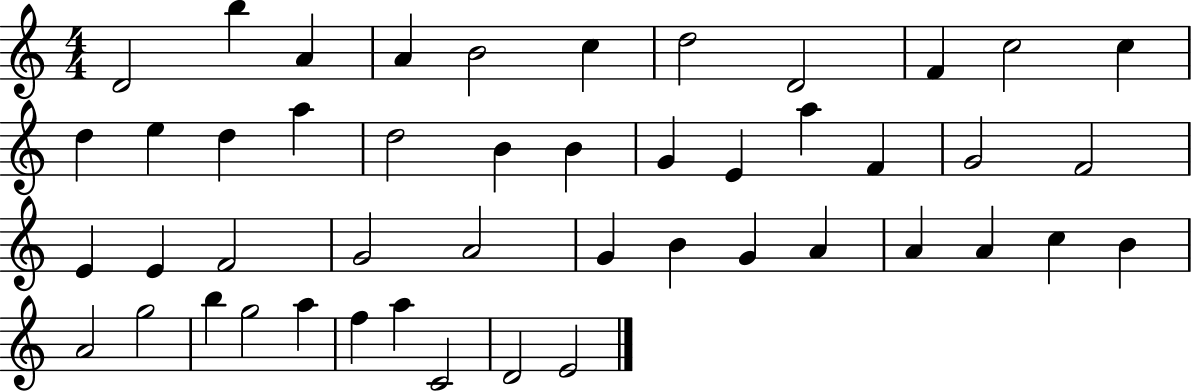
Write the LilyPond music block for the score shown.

{
  \clef treble
  \numericTimeSignature
  \time 4/4
  \key c \major
  d'2 b''4 a'4 | a'4 b'2 c''4 | d''2 d'2 | f'4 c''2 c''4 | \break d''4 e''4 d''4 a''4 | d''2 b'4 b'4 | g'4 e'4 a''4 f'4 | g'2 f'2 | \break e'4 e'4 f'2 | g'2 a'2 | g'4 b'4 g'4 a'4 | a'4 a'4 c''4 b'4 | \break a'2 g''2 | b''4 g''2 a''4 | f''4 a''4 c'2 | d'2 e'2 | \break \bar "|."
}